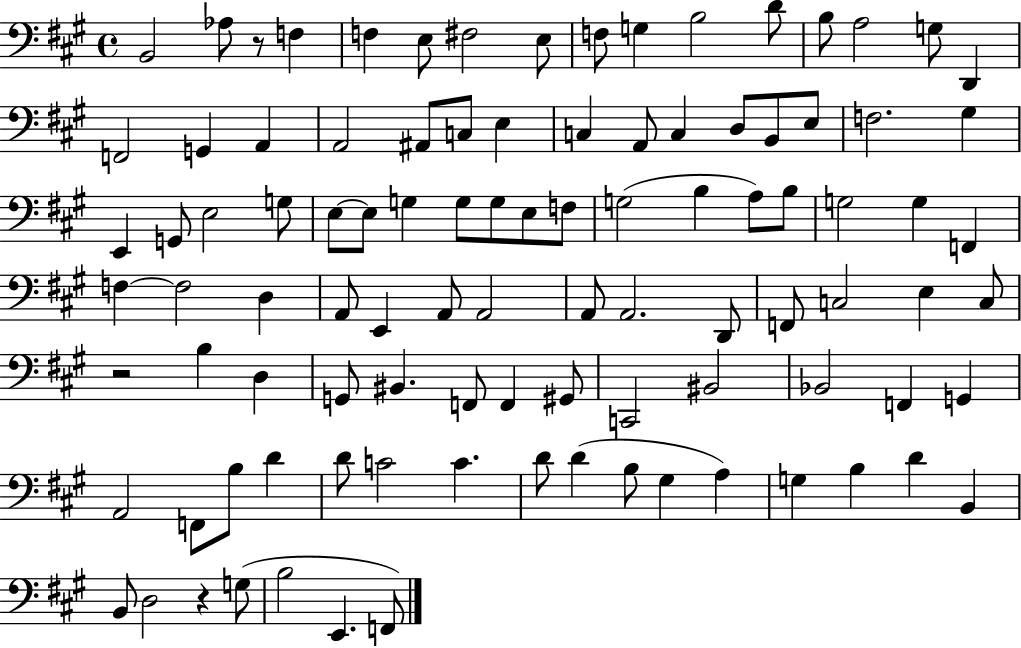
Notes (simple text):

B2/h Ab3/e R/e F3/q F3/q E3/e F#3/h E3/e F3/e G3/q B3/h D4/e B3/e A3/h G3/e D2/q F2/h G2/q A2/q A2/h A#2/e C3/e E3/q C3/q A2/e C3/q D3/e B2/e E3/e F3/h. G#3/q E2/q G2/e E3/h G3/e E3/e E3/e G3/q G3/e G3/e E3/e F3/e G3/h B3/q A3/e B3/e G3/h G3/q F2/q F3/q F3/h D3/q A2/e E2/q A2/e A2/h A2/e A2/h. D2/e F2/e C3/h E3/q C3/e R/h B3/q D3/q G2/e B#2/q. F2/e F2/q G#2/e C2/h B#2/h Bb2/h F2/q G2/q A2/h F2/e B3/e D4/q D4/e C4/h C4/q. D4/e D4/q B3/e G#3/q A3/q G3/q B3/q D4/q B2/q B2/e D3/h R/q G3/e B3/h E2/q. F2/e